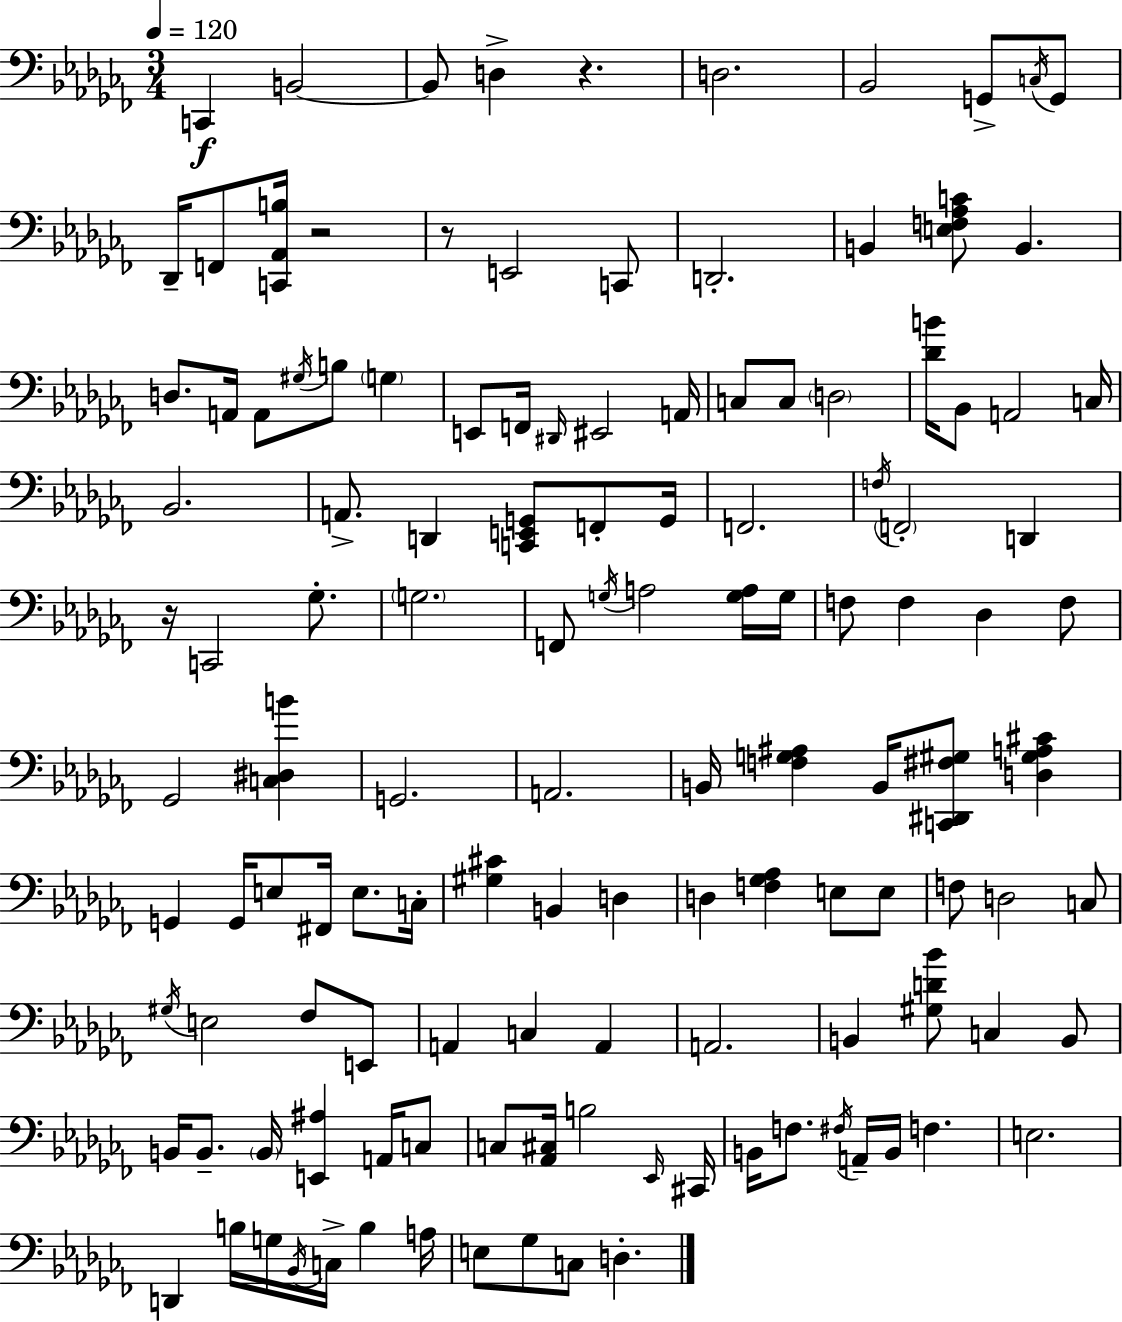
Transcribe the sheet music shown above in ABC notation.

X:1
T:
M:3/4
L:1/8
Q:1/4=120
K:Abm clef=bass
!f!=C,,2 =B,,4- | =B,, !accent!=D,2 z3 | =D,6 | B,,4 !accent!=G,, {/=C,/2} =G,, |
!tenuto!D,,/2 =F,, [=C,,A,,=B,]/2 z4 | z =E,,4 =C,, | .=D,,6 | =B,,2 [=E,=F,A,=C] =B,,3 |
=D,3/2 =A,,/2 =A,, {/^G,/2} =B, =G,2 | =E,, =F,,/2 {^D,,/2} ^E,,4 =A,,/2 | =C, =C, =D,4 | [D=B]/2 _B,, =A,,4 =C,/2 |
B,,6 | !accent!=A,,3/2 =D,,2 [=C,,=E,,=G,,] .=F,, =G,,/2 | =F,,6 | {/=F,/2} .=F,,4 =D,,2 |
z/2 =C,,4 .G,3/2 | =G,6 | =F,, {/=G,/2} =A,4 [=G,=A,]/2 =G,/2 | =F, =F,2 D,2 =F, |
G,,4 [=C,^D,=B]2 | =G,,6 | =A,,6 | =B,,/2 [=F,=G,^A,]2 =B,,/2 [=C,,^D,,^F,^G,] [=D,^G,=A,^C]2 |
=G,,2 =G,,/2 =E, ^F,,/2 =E,3/2 .=C,/2 | [^G,^C]2 =B,,2 =D,2 | =D,2 [=F,G,A,]2 =E, =E, | =F, =D,4 =C, |
{/^G,/2} =E,4 F, =E,, | =A,,2 =C,2 =A,,2 | =A,,6 | =B,,2 [^G,=D_B] =C,2 =B,, |
=B,,/2 !tenuto!=B,,3/2 =B,,/2 [=E,,^A,]2 =A,,/2 =C, | =C, [A,,^C,]/2 =B,4 {E,,/2} ^C,,/2 | =B,,/2 =F,3/2 {/^F,/2} !tenuto!=A,,/2 =B,,/2 =F,3 | =E,6 |
=D,,2 =B,/2 =G,/2 {/_B,,/2} !accent!=C,/2 =B,2 =A,/2 | =E, G, =C, .=D,3 |]